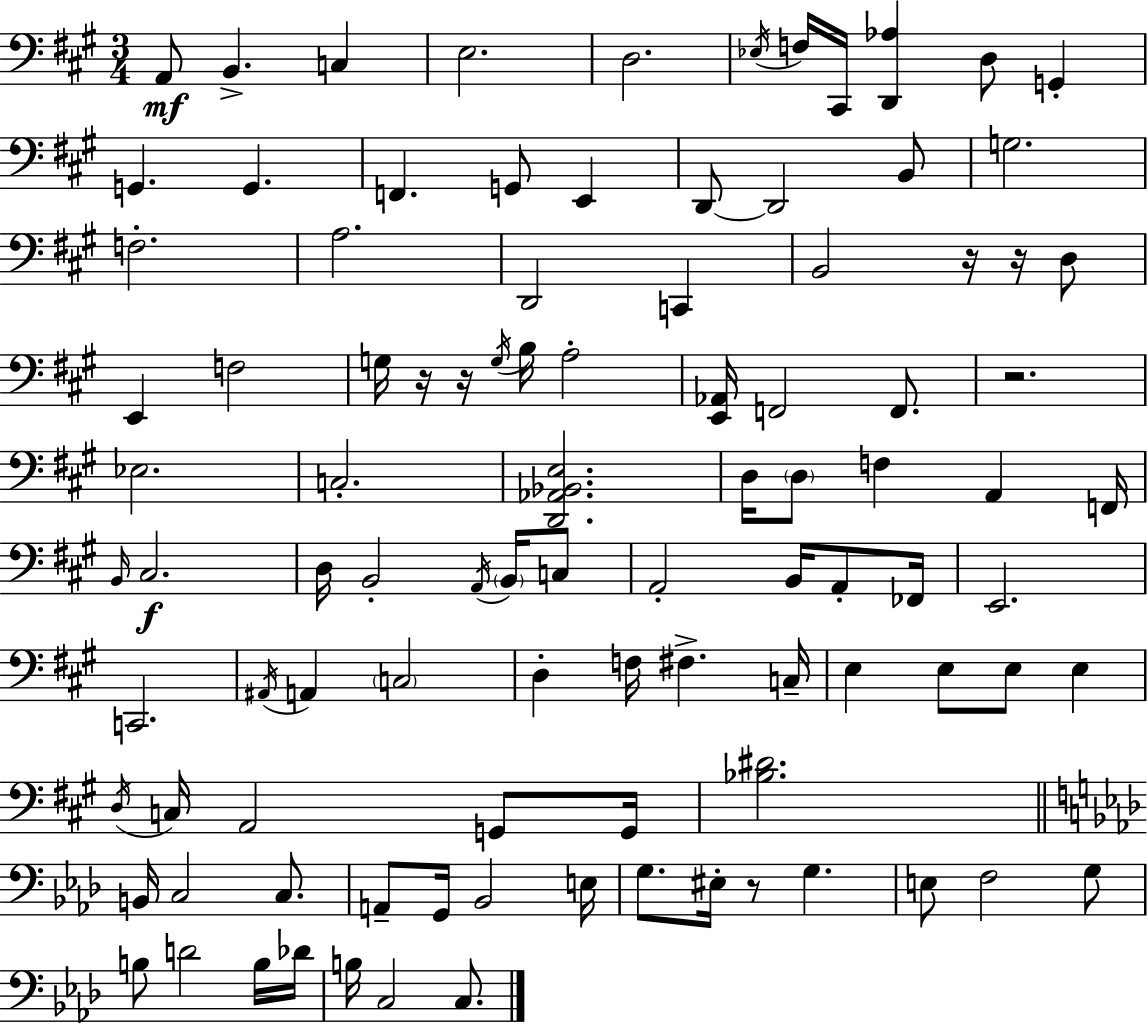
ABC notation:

X:1
T:
M:3/4
L:1/8
K:A clef=bass
!mf!A,, !accent!B,,3 =C,2 | E,6 | D,6 | {/_E,/2} =F,/2 C,,/2 [D,,_A,]2 D, .=G,,2 |
=G,,3 =G,,3 | =F,,3 =G,, E,,2 | D,,- D,,4 B,, | =G,6 |
.=F,6 | A,6 | D,,4 =C,,2 | B,,4 z/2 z/2 D, |
E,,2 =F,4 | =G,/2 z/2 z/2 {/=G,/2} B,/2 .A,4 | [E,,_A,,]/2 =F,,4 =F,,3/2 | z6 |
_E,6 | .=C,6 | [D,,_A,,_B,,E,]6 | D,/2 D, =F,2 A,,2 =F,,/2 |
{B,,/2} !f!C,6 | D,/2 .B,,4 {/A,,/2} B,,/2 =C, | .A,,4 B,,/2 .A,, _F,,/2 | E,,6 |
=C,,6 | {/^A,,/2} =A,,2 =C,4 | .D,2 =F,/2 !accent!^F,3 !tenuto!=C,/2 | E,2 E, E, E,2 |
{/D,/2} =C,/2 A,,4 =G,, =G,,/2 | [_B,^D]6 ||
K:Ab clef=bass
=B,,/2 C,4 C,3/2 | !tenuto!=A,, G,,/2 B,,4 =E,/2 | G,3/2 .^E,/2 z G,3 | =E, F,4 G, |
=B, =D4 =B,/2 _D/2 | =B,/2 C,4 C,3/2 |]